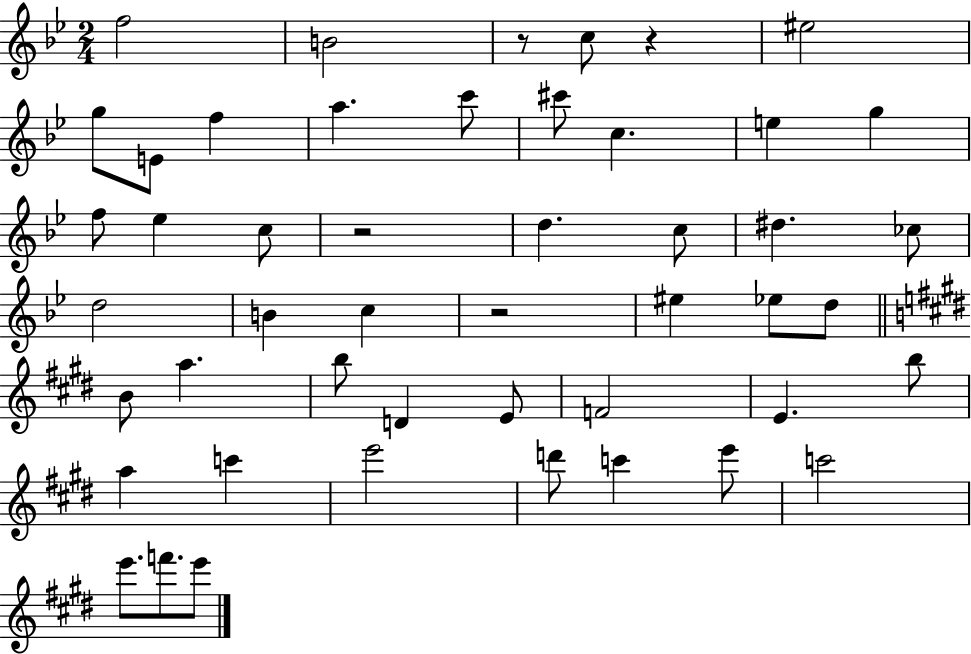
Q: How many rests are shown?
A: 4